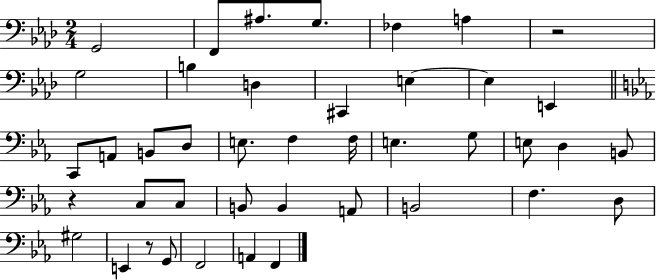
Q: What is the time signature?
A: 2/4